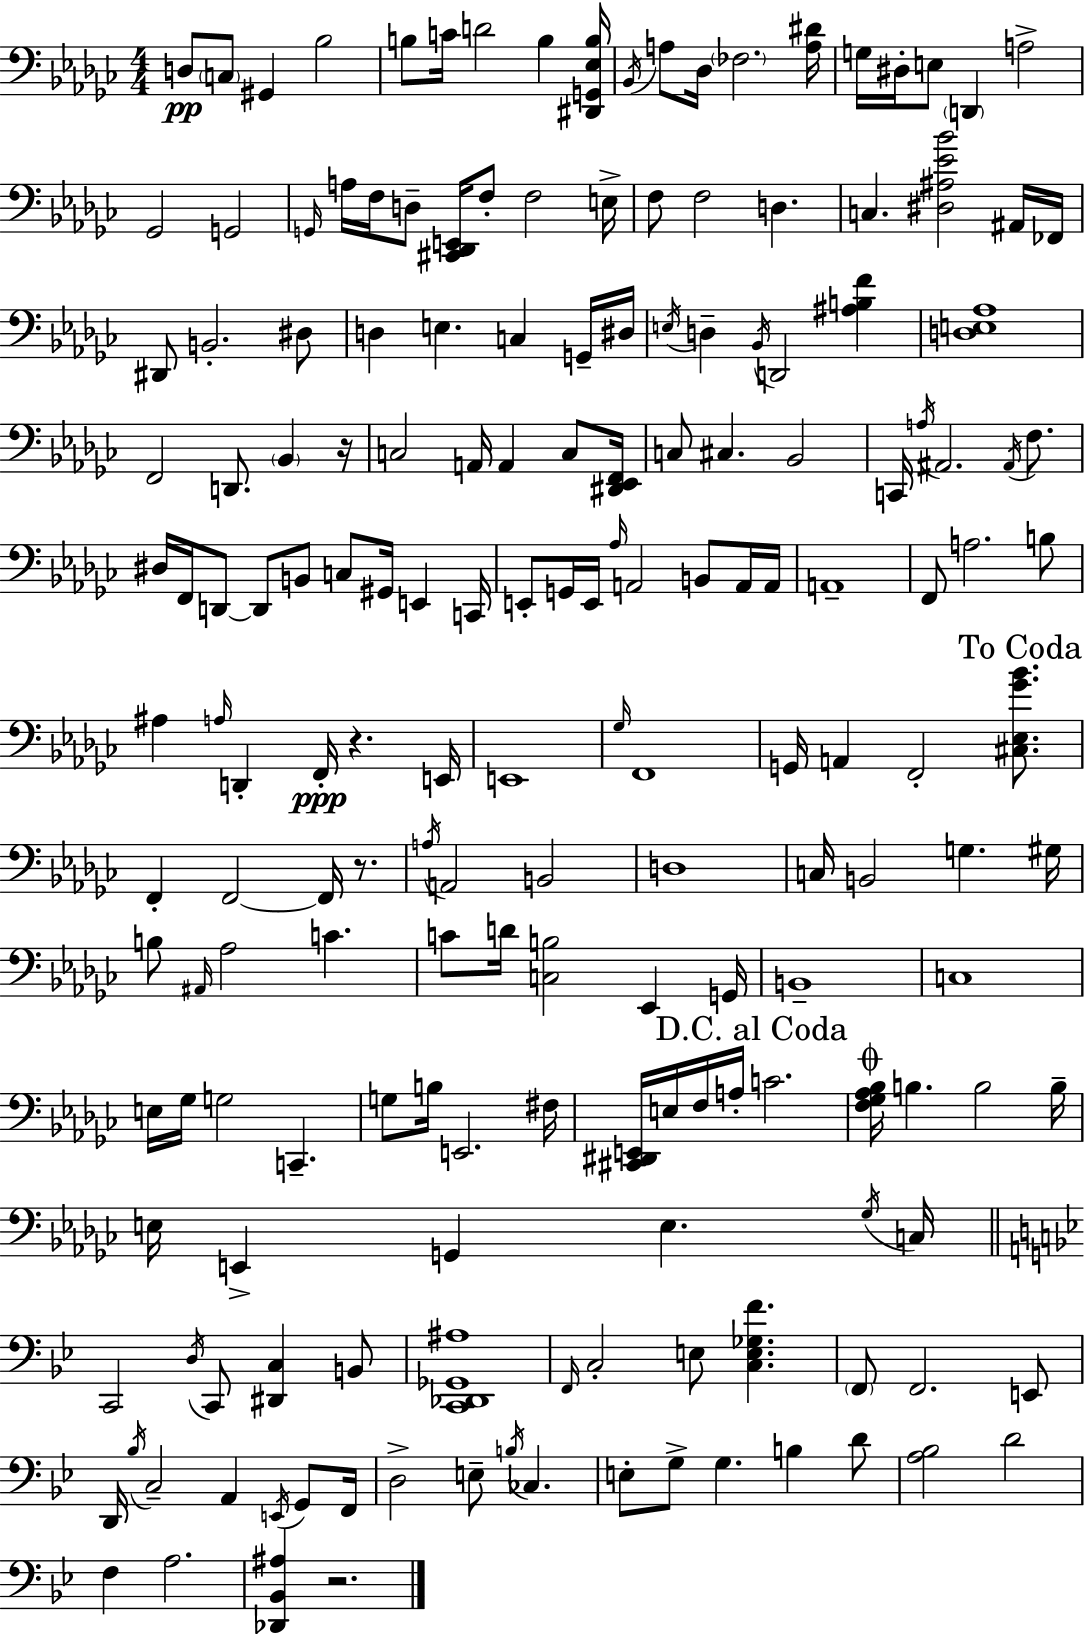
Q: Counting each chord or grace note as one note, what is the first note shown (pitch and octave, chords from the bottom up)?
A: D3